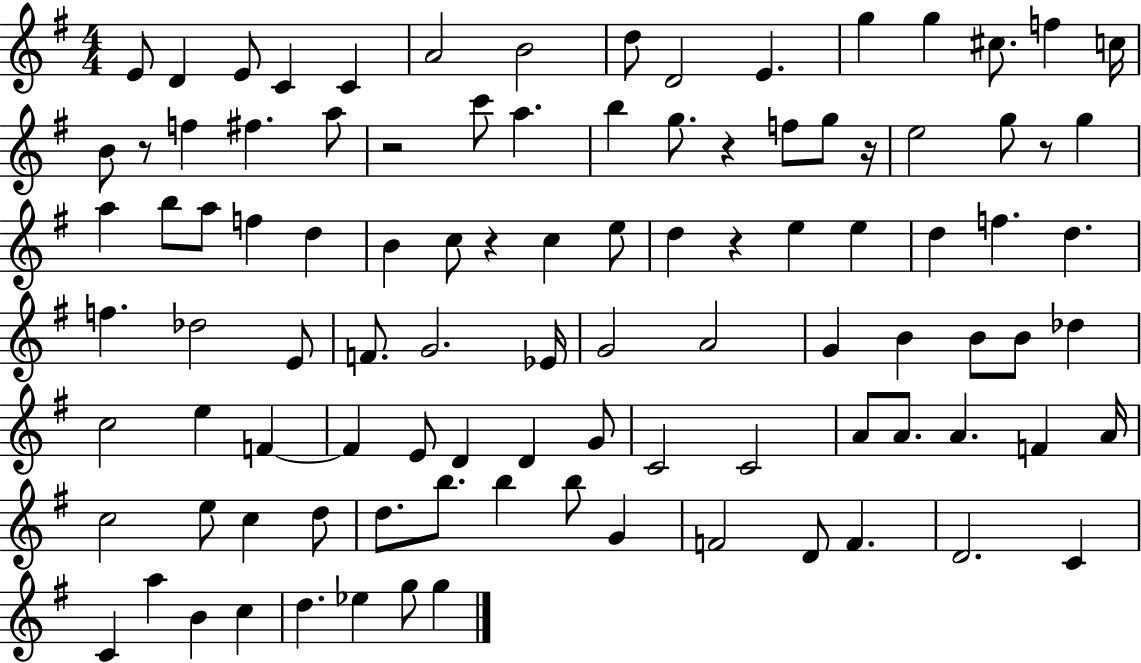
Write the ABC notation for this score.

X:1
T:
M:4/4
L:1/8
K:G
E D2 E C2 C2 | A4 B4 | d D4 E3 | g2 g2 ^c3/2 =f2 =c/2 |
B z =f2 ^f3 a | z4 c' a3 | b2 g3/2 z2 =f g z/2 | e4 g z g2 |
a2 b a =f2 d2 | B2 c z2 c2 e | d2 z2 e2 e2 | d2 =f3 d3 |
=f3 _d4 E | =F3/2 G6 _E/2 | G4 A4 | G2 B2 B B _d2 |
c4 e2 =F2- | =F2 E D2 D2 G | C4 C4 | A A3/2 A3 =F2 A/2 |
c4 e c2 d | d3/2 b3/2 b2 b G2 | =F4 D =F3 | D6 C2 |
C2 a2 B2 c2 | d3 _e2 g g2 |]